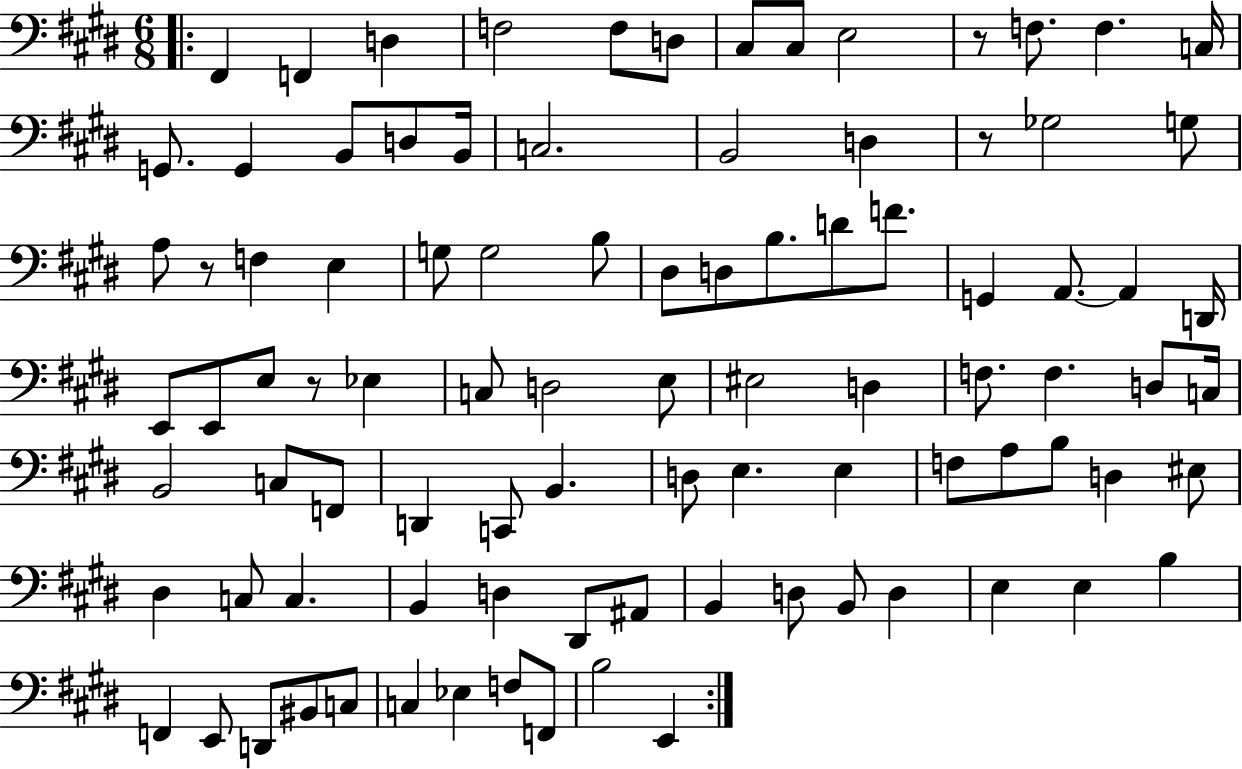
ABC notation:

X:1
T:
M:6/8
L:1/8
K:E clef=bass
|: F,,2 =F,,2 =D,2 | =F,4 =F, =D, | C, C, E,4 | z =F,3/2 =F,3 =C,/2 |
=G,,3/2 =G,,2 B,, =D, B,,/2 | =C,6 | B,,4 =D,2 | z _G,4 =G, |
A, z =F,2 E,2 | =G, =G,4 B, | D, =D, B,3/2 =D =F3/2 | =G,,2 A,,3/2- A,,2 =D,,/2 |
E,, E,, E, z _E,2 | =C, =D,4 E, | ^E,4 =D,2 | =F,3/2 =F,3 =D, =C,/2 |
B,,4 =C, =F,, | =D,,2 =C,, B,,3 | =D, E,3 E,2 | =F, A, B, =D,2 ^E, |
D,2 =C, =C,3 | B,,2 =D,2 ^D,, ^A,, | B,,2 =D, B,, =D,2 | E,2 E,2 B,2 |
=F,,2 E,, =D,, ^B,, =C, | =C,2 _E,2 =F, =F,, | B,4 E,,2 :|